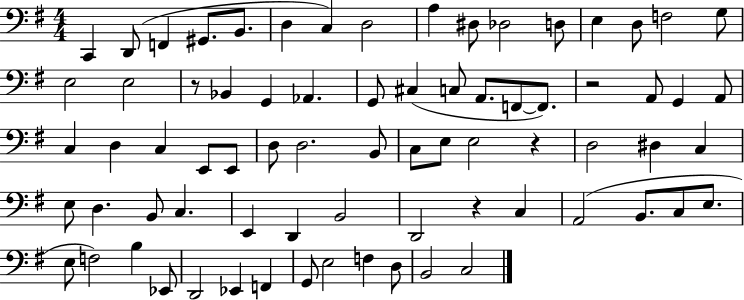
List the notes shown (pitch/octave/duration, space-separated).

C2/q D2/e F2/q G#2/e. B2/e. D3/q C3/q D3/h A3/q D#3/e Db3/h D3/e E3/q D3/e F3/h G3/e E3/h E3/h R/e Bb2/q G2/q Ab2/q. G2/e C#3/q C3/e A2/e. F2/e F2/e. R/h A2/e G2/q A2/e C3/q D3/q C3/q E2/e E2/e D3/e D3/h. B2/e C3/e E3/e E3/h R/q D3/h D#3/q C3/q E3/e D3/q. B2/e C3/q. E2/q D2/q B2/h D2/h R/q C3/q A2/h B2/e. C3/e E3/e. E3/e F3/h B3/q Eb2/e D2/h Eb2/q F2/q G2/e E3/h F3/q D3/e B2/h C3/h